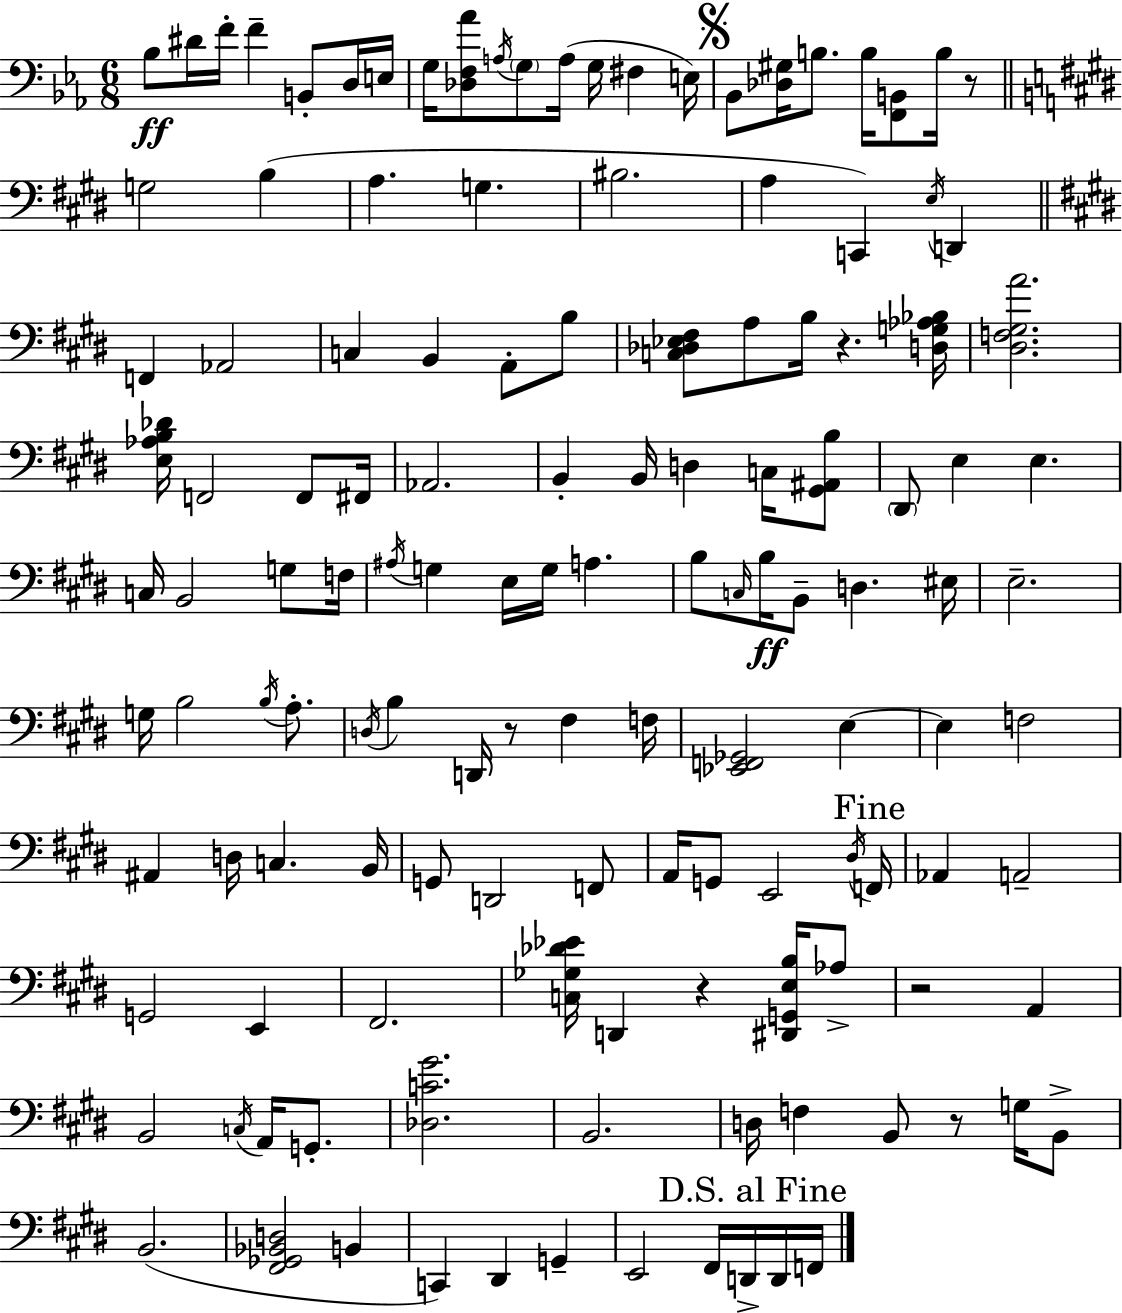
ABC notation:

X:1
T:
M:6/8
L:1/8
K:Cm clef=bass
!ff!B, ^D/2 .F/2 !tenuto!F2 .=B,, =D,/2 =E,/2 | G,/2 [_D,F,A] {/=A,/2} G, (=A,/2 G,/2 ^F,2 =E,/2) !segno!| B,, [_D,^G,]/2 =B,3/2 =B,/2 [F,,=B,,] =B,/2 z ||
K:E clef=bass
=G,4 (B,2 | A,3 =G,3 | ^B,6 | A,2 =C,,2) {/E,/2} =D,,2 ||
K:E clef=bass
=F,,2 _A,,4 | =C,2 B,,2 .A,, B, | [=C,_D,_E,F,] A, B,/2 z3 [=D,=G,_A,_B,]/2 | [D,=F,G,A]6 |
[E,_A,B,_D]/2 =F,,4 =F,, ^F,,/2 | _A,,6 | .B,,2 B,,/2 =D,2 =C,/2 [G,,^A,,B,] | D,, E,2 E,3 |
=C,/2 B,,4 =G, =F,/2 | {/^A,/2} =G,2 E,/2 =G,/2 =A,3 | B, {=C,/2} !ff!B,/2 !tenuto!B,, =D,3 ^E,/2 | !tenuto!E,6 |
=G,/2 B,4 {/B,/2} .A,3/2 | {/=D,/2} B,2 =D,,/2 z F,2 =F,/2 | [_E,,=F,,_G,,]4 =E,2- | E,2 =F,4 |
^A,,2 =D,/2 =C,3 B,,/2 | =G,, =D,,4 =F,, | A,,/2 =G,, E,,4 {/D,/2} =F,,/2 "^Fine"| _A,,2 !tenuto!=A,,4 |
=G,,4 E,,2 | F,,6 | [=C,_G,_D_E]/2 =D,,2 z2 [^D,,=G,,=E,B,]/2 !accent!_A, | z4 A,,2 |
B,,4 {/=C,/2} A,,/2 .=G,,3/2 | [_D,=CG]6 | B,,6 | =D,/2 =F,2 B,, z =G,/2 !accent!B,, |
(B,,6 | [F,,_G,,_B,,=D,]4 =B,,2 | =C,,2) D,,2 !tenuto!=G,,2 | E,,4 F,,/2 !accent!=D,,/2 =D,,/2 =F,,/2 "^D.S. al Fine"|]